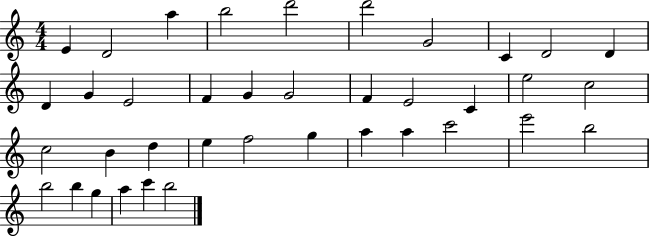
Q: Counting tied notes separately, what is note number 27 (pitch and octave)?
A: G5